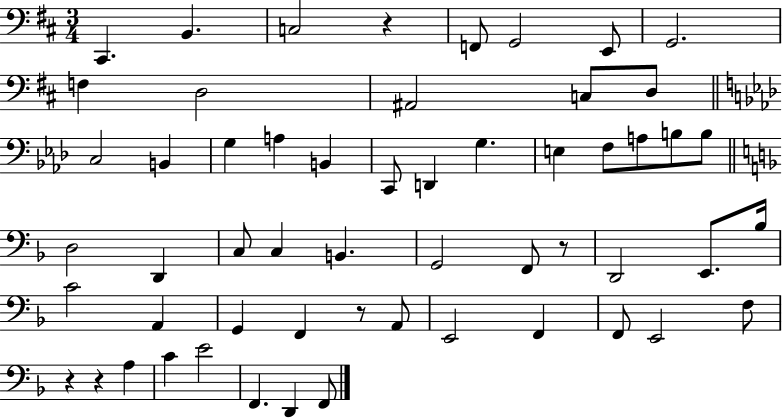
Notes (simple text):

C#2/q. B2/q. C3/h R/q F2/e G2/h E2/e G2/h. F3/q D3/h A#2/h C3/e D3/e C3/h B2/q G3/q A3/q B2/q C2/e D2/q G3/q. E3/q F3/e A3/e B3/e B3/e D3/h D2/q C3/e C3/q B2/q. G2/h F2/e R/e D2/h E2/e. Bb3/s C4/h A2/q G2/q F2/q R/e A2/e E2/h F2/q F2/e E2/h F3/e R/q R/q A3/q C4/q E4/h F2/q. D2/q F2/e